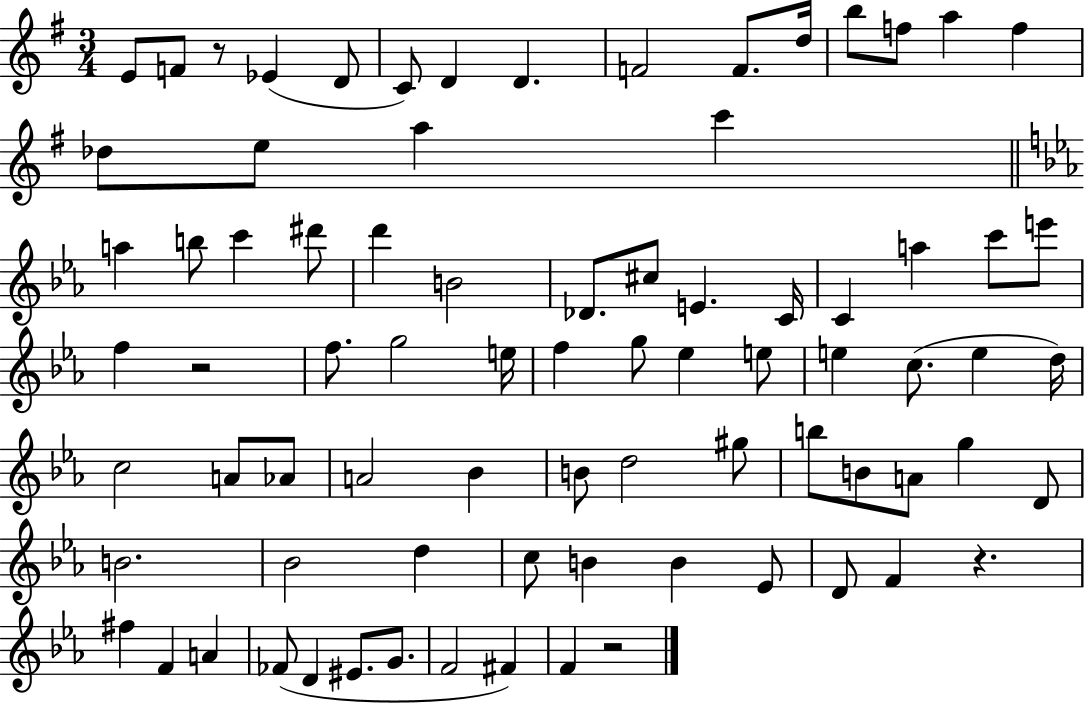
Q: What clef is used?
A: treble